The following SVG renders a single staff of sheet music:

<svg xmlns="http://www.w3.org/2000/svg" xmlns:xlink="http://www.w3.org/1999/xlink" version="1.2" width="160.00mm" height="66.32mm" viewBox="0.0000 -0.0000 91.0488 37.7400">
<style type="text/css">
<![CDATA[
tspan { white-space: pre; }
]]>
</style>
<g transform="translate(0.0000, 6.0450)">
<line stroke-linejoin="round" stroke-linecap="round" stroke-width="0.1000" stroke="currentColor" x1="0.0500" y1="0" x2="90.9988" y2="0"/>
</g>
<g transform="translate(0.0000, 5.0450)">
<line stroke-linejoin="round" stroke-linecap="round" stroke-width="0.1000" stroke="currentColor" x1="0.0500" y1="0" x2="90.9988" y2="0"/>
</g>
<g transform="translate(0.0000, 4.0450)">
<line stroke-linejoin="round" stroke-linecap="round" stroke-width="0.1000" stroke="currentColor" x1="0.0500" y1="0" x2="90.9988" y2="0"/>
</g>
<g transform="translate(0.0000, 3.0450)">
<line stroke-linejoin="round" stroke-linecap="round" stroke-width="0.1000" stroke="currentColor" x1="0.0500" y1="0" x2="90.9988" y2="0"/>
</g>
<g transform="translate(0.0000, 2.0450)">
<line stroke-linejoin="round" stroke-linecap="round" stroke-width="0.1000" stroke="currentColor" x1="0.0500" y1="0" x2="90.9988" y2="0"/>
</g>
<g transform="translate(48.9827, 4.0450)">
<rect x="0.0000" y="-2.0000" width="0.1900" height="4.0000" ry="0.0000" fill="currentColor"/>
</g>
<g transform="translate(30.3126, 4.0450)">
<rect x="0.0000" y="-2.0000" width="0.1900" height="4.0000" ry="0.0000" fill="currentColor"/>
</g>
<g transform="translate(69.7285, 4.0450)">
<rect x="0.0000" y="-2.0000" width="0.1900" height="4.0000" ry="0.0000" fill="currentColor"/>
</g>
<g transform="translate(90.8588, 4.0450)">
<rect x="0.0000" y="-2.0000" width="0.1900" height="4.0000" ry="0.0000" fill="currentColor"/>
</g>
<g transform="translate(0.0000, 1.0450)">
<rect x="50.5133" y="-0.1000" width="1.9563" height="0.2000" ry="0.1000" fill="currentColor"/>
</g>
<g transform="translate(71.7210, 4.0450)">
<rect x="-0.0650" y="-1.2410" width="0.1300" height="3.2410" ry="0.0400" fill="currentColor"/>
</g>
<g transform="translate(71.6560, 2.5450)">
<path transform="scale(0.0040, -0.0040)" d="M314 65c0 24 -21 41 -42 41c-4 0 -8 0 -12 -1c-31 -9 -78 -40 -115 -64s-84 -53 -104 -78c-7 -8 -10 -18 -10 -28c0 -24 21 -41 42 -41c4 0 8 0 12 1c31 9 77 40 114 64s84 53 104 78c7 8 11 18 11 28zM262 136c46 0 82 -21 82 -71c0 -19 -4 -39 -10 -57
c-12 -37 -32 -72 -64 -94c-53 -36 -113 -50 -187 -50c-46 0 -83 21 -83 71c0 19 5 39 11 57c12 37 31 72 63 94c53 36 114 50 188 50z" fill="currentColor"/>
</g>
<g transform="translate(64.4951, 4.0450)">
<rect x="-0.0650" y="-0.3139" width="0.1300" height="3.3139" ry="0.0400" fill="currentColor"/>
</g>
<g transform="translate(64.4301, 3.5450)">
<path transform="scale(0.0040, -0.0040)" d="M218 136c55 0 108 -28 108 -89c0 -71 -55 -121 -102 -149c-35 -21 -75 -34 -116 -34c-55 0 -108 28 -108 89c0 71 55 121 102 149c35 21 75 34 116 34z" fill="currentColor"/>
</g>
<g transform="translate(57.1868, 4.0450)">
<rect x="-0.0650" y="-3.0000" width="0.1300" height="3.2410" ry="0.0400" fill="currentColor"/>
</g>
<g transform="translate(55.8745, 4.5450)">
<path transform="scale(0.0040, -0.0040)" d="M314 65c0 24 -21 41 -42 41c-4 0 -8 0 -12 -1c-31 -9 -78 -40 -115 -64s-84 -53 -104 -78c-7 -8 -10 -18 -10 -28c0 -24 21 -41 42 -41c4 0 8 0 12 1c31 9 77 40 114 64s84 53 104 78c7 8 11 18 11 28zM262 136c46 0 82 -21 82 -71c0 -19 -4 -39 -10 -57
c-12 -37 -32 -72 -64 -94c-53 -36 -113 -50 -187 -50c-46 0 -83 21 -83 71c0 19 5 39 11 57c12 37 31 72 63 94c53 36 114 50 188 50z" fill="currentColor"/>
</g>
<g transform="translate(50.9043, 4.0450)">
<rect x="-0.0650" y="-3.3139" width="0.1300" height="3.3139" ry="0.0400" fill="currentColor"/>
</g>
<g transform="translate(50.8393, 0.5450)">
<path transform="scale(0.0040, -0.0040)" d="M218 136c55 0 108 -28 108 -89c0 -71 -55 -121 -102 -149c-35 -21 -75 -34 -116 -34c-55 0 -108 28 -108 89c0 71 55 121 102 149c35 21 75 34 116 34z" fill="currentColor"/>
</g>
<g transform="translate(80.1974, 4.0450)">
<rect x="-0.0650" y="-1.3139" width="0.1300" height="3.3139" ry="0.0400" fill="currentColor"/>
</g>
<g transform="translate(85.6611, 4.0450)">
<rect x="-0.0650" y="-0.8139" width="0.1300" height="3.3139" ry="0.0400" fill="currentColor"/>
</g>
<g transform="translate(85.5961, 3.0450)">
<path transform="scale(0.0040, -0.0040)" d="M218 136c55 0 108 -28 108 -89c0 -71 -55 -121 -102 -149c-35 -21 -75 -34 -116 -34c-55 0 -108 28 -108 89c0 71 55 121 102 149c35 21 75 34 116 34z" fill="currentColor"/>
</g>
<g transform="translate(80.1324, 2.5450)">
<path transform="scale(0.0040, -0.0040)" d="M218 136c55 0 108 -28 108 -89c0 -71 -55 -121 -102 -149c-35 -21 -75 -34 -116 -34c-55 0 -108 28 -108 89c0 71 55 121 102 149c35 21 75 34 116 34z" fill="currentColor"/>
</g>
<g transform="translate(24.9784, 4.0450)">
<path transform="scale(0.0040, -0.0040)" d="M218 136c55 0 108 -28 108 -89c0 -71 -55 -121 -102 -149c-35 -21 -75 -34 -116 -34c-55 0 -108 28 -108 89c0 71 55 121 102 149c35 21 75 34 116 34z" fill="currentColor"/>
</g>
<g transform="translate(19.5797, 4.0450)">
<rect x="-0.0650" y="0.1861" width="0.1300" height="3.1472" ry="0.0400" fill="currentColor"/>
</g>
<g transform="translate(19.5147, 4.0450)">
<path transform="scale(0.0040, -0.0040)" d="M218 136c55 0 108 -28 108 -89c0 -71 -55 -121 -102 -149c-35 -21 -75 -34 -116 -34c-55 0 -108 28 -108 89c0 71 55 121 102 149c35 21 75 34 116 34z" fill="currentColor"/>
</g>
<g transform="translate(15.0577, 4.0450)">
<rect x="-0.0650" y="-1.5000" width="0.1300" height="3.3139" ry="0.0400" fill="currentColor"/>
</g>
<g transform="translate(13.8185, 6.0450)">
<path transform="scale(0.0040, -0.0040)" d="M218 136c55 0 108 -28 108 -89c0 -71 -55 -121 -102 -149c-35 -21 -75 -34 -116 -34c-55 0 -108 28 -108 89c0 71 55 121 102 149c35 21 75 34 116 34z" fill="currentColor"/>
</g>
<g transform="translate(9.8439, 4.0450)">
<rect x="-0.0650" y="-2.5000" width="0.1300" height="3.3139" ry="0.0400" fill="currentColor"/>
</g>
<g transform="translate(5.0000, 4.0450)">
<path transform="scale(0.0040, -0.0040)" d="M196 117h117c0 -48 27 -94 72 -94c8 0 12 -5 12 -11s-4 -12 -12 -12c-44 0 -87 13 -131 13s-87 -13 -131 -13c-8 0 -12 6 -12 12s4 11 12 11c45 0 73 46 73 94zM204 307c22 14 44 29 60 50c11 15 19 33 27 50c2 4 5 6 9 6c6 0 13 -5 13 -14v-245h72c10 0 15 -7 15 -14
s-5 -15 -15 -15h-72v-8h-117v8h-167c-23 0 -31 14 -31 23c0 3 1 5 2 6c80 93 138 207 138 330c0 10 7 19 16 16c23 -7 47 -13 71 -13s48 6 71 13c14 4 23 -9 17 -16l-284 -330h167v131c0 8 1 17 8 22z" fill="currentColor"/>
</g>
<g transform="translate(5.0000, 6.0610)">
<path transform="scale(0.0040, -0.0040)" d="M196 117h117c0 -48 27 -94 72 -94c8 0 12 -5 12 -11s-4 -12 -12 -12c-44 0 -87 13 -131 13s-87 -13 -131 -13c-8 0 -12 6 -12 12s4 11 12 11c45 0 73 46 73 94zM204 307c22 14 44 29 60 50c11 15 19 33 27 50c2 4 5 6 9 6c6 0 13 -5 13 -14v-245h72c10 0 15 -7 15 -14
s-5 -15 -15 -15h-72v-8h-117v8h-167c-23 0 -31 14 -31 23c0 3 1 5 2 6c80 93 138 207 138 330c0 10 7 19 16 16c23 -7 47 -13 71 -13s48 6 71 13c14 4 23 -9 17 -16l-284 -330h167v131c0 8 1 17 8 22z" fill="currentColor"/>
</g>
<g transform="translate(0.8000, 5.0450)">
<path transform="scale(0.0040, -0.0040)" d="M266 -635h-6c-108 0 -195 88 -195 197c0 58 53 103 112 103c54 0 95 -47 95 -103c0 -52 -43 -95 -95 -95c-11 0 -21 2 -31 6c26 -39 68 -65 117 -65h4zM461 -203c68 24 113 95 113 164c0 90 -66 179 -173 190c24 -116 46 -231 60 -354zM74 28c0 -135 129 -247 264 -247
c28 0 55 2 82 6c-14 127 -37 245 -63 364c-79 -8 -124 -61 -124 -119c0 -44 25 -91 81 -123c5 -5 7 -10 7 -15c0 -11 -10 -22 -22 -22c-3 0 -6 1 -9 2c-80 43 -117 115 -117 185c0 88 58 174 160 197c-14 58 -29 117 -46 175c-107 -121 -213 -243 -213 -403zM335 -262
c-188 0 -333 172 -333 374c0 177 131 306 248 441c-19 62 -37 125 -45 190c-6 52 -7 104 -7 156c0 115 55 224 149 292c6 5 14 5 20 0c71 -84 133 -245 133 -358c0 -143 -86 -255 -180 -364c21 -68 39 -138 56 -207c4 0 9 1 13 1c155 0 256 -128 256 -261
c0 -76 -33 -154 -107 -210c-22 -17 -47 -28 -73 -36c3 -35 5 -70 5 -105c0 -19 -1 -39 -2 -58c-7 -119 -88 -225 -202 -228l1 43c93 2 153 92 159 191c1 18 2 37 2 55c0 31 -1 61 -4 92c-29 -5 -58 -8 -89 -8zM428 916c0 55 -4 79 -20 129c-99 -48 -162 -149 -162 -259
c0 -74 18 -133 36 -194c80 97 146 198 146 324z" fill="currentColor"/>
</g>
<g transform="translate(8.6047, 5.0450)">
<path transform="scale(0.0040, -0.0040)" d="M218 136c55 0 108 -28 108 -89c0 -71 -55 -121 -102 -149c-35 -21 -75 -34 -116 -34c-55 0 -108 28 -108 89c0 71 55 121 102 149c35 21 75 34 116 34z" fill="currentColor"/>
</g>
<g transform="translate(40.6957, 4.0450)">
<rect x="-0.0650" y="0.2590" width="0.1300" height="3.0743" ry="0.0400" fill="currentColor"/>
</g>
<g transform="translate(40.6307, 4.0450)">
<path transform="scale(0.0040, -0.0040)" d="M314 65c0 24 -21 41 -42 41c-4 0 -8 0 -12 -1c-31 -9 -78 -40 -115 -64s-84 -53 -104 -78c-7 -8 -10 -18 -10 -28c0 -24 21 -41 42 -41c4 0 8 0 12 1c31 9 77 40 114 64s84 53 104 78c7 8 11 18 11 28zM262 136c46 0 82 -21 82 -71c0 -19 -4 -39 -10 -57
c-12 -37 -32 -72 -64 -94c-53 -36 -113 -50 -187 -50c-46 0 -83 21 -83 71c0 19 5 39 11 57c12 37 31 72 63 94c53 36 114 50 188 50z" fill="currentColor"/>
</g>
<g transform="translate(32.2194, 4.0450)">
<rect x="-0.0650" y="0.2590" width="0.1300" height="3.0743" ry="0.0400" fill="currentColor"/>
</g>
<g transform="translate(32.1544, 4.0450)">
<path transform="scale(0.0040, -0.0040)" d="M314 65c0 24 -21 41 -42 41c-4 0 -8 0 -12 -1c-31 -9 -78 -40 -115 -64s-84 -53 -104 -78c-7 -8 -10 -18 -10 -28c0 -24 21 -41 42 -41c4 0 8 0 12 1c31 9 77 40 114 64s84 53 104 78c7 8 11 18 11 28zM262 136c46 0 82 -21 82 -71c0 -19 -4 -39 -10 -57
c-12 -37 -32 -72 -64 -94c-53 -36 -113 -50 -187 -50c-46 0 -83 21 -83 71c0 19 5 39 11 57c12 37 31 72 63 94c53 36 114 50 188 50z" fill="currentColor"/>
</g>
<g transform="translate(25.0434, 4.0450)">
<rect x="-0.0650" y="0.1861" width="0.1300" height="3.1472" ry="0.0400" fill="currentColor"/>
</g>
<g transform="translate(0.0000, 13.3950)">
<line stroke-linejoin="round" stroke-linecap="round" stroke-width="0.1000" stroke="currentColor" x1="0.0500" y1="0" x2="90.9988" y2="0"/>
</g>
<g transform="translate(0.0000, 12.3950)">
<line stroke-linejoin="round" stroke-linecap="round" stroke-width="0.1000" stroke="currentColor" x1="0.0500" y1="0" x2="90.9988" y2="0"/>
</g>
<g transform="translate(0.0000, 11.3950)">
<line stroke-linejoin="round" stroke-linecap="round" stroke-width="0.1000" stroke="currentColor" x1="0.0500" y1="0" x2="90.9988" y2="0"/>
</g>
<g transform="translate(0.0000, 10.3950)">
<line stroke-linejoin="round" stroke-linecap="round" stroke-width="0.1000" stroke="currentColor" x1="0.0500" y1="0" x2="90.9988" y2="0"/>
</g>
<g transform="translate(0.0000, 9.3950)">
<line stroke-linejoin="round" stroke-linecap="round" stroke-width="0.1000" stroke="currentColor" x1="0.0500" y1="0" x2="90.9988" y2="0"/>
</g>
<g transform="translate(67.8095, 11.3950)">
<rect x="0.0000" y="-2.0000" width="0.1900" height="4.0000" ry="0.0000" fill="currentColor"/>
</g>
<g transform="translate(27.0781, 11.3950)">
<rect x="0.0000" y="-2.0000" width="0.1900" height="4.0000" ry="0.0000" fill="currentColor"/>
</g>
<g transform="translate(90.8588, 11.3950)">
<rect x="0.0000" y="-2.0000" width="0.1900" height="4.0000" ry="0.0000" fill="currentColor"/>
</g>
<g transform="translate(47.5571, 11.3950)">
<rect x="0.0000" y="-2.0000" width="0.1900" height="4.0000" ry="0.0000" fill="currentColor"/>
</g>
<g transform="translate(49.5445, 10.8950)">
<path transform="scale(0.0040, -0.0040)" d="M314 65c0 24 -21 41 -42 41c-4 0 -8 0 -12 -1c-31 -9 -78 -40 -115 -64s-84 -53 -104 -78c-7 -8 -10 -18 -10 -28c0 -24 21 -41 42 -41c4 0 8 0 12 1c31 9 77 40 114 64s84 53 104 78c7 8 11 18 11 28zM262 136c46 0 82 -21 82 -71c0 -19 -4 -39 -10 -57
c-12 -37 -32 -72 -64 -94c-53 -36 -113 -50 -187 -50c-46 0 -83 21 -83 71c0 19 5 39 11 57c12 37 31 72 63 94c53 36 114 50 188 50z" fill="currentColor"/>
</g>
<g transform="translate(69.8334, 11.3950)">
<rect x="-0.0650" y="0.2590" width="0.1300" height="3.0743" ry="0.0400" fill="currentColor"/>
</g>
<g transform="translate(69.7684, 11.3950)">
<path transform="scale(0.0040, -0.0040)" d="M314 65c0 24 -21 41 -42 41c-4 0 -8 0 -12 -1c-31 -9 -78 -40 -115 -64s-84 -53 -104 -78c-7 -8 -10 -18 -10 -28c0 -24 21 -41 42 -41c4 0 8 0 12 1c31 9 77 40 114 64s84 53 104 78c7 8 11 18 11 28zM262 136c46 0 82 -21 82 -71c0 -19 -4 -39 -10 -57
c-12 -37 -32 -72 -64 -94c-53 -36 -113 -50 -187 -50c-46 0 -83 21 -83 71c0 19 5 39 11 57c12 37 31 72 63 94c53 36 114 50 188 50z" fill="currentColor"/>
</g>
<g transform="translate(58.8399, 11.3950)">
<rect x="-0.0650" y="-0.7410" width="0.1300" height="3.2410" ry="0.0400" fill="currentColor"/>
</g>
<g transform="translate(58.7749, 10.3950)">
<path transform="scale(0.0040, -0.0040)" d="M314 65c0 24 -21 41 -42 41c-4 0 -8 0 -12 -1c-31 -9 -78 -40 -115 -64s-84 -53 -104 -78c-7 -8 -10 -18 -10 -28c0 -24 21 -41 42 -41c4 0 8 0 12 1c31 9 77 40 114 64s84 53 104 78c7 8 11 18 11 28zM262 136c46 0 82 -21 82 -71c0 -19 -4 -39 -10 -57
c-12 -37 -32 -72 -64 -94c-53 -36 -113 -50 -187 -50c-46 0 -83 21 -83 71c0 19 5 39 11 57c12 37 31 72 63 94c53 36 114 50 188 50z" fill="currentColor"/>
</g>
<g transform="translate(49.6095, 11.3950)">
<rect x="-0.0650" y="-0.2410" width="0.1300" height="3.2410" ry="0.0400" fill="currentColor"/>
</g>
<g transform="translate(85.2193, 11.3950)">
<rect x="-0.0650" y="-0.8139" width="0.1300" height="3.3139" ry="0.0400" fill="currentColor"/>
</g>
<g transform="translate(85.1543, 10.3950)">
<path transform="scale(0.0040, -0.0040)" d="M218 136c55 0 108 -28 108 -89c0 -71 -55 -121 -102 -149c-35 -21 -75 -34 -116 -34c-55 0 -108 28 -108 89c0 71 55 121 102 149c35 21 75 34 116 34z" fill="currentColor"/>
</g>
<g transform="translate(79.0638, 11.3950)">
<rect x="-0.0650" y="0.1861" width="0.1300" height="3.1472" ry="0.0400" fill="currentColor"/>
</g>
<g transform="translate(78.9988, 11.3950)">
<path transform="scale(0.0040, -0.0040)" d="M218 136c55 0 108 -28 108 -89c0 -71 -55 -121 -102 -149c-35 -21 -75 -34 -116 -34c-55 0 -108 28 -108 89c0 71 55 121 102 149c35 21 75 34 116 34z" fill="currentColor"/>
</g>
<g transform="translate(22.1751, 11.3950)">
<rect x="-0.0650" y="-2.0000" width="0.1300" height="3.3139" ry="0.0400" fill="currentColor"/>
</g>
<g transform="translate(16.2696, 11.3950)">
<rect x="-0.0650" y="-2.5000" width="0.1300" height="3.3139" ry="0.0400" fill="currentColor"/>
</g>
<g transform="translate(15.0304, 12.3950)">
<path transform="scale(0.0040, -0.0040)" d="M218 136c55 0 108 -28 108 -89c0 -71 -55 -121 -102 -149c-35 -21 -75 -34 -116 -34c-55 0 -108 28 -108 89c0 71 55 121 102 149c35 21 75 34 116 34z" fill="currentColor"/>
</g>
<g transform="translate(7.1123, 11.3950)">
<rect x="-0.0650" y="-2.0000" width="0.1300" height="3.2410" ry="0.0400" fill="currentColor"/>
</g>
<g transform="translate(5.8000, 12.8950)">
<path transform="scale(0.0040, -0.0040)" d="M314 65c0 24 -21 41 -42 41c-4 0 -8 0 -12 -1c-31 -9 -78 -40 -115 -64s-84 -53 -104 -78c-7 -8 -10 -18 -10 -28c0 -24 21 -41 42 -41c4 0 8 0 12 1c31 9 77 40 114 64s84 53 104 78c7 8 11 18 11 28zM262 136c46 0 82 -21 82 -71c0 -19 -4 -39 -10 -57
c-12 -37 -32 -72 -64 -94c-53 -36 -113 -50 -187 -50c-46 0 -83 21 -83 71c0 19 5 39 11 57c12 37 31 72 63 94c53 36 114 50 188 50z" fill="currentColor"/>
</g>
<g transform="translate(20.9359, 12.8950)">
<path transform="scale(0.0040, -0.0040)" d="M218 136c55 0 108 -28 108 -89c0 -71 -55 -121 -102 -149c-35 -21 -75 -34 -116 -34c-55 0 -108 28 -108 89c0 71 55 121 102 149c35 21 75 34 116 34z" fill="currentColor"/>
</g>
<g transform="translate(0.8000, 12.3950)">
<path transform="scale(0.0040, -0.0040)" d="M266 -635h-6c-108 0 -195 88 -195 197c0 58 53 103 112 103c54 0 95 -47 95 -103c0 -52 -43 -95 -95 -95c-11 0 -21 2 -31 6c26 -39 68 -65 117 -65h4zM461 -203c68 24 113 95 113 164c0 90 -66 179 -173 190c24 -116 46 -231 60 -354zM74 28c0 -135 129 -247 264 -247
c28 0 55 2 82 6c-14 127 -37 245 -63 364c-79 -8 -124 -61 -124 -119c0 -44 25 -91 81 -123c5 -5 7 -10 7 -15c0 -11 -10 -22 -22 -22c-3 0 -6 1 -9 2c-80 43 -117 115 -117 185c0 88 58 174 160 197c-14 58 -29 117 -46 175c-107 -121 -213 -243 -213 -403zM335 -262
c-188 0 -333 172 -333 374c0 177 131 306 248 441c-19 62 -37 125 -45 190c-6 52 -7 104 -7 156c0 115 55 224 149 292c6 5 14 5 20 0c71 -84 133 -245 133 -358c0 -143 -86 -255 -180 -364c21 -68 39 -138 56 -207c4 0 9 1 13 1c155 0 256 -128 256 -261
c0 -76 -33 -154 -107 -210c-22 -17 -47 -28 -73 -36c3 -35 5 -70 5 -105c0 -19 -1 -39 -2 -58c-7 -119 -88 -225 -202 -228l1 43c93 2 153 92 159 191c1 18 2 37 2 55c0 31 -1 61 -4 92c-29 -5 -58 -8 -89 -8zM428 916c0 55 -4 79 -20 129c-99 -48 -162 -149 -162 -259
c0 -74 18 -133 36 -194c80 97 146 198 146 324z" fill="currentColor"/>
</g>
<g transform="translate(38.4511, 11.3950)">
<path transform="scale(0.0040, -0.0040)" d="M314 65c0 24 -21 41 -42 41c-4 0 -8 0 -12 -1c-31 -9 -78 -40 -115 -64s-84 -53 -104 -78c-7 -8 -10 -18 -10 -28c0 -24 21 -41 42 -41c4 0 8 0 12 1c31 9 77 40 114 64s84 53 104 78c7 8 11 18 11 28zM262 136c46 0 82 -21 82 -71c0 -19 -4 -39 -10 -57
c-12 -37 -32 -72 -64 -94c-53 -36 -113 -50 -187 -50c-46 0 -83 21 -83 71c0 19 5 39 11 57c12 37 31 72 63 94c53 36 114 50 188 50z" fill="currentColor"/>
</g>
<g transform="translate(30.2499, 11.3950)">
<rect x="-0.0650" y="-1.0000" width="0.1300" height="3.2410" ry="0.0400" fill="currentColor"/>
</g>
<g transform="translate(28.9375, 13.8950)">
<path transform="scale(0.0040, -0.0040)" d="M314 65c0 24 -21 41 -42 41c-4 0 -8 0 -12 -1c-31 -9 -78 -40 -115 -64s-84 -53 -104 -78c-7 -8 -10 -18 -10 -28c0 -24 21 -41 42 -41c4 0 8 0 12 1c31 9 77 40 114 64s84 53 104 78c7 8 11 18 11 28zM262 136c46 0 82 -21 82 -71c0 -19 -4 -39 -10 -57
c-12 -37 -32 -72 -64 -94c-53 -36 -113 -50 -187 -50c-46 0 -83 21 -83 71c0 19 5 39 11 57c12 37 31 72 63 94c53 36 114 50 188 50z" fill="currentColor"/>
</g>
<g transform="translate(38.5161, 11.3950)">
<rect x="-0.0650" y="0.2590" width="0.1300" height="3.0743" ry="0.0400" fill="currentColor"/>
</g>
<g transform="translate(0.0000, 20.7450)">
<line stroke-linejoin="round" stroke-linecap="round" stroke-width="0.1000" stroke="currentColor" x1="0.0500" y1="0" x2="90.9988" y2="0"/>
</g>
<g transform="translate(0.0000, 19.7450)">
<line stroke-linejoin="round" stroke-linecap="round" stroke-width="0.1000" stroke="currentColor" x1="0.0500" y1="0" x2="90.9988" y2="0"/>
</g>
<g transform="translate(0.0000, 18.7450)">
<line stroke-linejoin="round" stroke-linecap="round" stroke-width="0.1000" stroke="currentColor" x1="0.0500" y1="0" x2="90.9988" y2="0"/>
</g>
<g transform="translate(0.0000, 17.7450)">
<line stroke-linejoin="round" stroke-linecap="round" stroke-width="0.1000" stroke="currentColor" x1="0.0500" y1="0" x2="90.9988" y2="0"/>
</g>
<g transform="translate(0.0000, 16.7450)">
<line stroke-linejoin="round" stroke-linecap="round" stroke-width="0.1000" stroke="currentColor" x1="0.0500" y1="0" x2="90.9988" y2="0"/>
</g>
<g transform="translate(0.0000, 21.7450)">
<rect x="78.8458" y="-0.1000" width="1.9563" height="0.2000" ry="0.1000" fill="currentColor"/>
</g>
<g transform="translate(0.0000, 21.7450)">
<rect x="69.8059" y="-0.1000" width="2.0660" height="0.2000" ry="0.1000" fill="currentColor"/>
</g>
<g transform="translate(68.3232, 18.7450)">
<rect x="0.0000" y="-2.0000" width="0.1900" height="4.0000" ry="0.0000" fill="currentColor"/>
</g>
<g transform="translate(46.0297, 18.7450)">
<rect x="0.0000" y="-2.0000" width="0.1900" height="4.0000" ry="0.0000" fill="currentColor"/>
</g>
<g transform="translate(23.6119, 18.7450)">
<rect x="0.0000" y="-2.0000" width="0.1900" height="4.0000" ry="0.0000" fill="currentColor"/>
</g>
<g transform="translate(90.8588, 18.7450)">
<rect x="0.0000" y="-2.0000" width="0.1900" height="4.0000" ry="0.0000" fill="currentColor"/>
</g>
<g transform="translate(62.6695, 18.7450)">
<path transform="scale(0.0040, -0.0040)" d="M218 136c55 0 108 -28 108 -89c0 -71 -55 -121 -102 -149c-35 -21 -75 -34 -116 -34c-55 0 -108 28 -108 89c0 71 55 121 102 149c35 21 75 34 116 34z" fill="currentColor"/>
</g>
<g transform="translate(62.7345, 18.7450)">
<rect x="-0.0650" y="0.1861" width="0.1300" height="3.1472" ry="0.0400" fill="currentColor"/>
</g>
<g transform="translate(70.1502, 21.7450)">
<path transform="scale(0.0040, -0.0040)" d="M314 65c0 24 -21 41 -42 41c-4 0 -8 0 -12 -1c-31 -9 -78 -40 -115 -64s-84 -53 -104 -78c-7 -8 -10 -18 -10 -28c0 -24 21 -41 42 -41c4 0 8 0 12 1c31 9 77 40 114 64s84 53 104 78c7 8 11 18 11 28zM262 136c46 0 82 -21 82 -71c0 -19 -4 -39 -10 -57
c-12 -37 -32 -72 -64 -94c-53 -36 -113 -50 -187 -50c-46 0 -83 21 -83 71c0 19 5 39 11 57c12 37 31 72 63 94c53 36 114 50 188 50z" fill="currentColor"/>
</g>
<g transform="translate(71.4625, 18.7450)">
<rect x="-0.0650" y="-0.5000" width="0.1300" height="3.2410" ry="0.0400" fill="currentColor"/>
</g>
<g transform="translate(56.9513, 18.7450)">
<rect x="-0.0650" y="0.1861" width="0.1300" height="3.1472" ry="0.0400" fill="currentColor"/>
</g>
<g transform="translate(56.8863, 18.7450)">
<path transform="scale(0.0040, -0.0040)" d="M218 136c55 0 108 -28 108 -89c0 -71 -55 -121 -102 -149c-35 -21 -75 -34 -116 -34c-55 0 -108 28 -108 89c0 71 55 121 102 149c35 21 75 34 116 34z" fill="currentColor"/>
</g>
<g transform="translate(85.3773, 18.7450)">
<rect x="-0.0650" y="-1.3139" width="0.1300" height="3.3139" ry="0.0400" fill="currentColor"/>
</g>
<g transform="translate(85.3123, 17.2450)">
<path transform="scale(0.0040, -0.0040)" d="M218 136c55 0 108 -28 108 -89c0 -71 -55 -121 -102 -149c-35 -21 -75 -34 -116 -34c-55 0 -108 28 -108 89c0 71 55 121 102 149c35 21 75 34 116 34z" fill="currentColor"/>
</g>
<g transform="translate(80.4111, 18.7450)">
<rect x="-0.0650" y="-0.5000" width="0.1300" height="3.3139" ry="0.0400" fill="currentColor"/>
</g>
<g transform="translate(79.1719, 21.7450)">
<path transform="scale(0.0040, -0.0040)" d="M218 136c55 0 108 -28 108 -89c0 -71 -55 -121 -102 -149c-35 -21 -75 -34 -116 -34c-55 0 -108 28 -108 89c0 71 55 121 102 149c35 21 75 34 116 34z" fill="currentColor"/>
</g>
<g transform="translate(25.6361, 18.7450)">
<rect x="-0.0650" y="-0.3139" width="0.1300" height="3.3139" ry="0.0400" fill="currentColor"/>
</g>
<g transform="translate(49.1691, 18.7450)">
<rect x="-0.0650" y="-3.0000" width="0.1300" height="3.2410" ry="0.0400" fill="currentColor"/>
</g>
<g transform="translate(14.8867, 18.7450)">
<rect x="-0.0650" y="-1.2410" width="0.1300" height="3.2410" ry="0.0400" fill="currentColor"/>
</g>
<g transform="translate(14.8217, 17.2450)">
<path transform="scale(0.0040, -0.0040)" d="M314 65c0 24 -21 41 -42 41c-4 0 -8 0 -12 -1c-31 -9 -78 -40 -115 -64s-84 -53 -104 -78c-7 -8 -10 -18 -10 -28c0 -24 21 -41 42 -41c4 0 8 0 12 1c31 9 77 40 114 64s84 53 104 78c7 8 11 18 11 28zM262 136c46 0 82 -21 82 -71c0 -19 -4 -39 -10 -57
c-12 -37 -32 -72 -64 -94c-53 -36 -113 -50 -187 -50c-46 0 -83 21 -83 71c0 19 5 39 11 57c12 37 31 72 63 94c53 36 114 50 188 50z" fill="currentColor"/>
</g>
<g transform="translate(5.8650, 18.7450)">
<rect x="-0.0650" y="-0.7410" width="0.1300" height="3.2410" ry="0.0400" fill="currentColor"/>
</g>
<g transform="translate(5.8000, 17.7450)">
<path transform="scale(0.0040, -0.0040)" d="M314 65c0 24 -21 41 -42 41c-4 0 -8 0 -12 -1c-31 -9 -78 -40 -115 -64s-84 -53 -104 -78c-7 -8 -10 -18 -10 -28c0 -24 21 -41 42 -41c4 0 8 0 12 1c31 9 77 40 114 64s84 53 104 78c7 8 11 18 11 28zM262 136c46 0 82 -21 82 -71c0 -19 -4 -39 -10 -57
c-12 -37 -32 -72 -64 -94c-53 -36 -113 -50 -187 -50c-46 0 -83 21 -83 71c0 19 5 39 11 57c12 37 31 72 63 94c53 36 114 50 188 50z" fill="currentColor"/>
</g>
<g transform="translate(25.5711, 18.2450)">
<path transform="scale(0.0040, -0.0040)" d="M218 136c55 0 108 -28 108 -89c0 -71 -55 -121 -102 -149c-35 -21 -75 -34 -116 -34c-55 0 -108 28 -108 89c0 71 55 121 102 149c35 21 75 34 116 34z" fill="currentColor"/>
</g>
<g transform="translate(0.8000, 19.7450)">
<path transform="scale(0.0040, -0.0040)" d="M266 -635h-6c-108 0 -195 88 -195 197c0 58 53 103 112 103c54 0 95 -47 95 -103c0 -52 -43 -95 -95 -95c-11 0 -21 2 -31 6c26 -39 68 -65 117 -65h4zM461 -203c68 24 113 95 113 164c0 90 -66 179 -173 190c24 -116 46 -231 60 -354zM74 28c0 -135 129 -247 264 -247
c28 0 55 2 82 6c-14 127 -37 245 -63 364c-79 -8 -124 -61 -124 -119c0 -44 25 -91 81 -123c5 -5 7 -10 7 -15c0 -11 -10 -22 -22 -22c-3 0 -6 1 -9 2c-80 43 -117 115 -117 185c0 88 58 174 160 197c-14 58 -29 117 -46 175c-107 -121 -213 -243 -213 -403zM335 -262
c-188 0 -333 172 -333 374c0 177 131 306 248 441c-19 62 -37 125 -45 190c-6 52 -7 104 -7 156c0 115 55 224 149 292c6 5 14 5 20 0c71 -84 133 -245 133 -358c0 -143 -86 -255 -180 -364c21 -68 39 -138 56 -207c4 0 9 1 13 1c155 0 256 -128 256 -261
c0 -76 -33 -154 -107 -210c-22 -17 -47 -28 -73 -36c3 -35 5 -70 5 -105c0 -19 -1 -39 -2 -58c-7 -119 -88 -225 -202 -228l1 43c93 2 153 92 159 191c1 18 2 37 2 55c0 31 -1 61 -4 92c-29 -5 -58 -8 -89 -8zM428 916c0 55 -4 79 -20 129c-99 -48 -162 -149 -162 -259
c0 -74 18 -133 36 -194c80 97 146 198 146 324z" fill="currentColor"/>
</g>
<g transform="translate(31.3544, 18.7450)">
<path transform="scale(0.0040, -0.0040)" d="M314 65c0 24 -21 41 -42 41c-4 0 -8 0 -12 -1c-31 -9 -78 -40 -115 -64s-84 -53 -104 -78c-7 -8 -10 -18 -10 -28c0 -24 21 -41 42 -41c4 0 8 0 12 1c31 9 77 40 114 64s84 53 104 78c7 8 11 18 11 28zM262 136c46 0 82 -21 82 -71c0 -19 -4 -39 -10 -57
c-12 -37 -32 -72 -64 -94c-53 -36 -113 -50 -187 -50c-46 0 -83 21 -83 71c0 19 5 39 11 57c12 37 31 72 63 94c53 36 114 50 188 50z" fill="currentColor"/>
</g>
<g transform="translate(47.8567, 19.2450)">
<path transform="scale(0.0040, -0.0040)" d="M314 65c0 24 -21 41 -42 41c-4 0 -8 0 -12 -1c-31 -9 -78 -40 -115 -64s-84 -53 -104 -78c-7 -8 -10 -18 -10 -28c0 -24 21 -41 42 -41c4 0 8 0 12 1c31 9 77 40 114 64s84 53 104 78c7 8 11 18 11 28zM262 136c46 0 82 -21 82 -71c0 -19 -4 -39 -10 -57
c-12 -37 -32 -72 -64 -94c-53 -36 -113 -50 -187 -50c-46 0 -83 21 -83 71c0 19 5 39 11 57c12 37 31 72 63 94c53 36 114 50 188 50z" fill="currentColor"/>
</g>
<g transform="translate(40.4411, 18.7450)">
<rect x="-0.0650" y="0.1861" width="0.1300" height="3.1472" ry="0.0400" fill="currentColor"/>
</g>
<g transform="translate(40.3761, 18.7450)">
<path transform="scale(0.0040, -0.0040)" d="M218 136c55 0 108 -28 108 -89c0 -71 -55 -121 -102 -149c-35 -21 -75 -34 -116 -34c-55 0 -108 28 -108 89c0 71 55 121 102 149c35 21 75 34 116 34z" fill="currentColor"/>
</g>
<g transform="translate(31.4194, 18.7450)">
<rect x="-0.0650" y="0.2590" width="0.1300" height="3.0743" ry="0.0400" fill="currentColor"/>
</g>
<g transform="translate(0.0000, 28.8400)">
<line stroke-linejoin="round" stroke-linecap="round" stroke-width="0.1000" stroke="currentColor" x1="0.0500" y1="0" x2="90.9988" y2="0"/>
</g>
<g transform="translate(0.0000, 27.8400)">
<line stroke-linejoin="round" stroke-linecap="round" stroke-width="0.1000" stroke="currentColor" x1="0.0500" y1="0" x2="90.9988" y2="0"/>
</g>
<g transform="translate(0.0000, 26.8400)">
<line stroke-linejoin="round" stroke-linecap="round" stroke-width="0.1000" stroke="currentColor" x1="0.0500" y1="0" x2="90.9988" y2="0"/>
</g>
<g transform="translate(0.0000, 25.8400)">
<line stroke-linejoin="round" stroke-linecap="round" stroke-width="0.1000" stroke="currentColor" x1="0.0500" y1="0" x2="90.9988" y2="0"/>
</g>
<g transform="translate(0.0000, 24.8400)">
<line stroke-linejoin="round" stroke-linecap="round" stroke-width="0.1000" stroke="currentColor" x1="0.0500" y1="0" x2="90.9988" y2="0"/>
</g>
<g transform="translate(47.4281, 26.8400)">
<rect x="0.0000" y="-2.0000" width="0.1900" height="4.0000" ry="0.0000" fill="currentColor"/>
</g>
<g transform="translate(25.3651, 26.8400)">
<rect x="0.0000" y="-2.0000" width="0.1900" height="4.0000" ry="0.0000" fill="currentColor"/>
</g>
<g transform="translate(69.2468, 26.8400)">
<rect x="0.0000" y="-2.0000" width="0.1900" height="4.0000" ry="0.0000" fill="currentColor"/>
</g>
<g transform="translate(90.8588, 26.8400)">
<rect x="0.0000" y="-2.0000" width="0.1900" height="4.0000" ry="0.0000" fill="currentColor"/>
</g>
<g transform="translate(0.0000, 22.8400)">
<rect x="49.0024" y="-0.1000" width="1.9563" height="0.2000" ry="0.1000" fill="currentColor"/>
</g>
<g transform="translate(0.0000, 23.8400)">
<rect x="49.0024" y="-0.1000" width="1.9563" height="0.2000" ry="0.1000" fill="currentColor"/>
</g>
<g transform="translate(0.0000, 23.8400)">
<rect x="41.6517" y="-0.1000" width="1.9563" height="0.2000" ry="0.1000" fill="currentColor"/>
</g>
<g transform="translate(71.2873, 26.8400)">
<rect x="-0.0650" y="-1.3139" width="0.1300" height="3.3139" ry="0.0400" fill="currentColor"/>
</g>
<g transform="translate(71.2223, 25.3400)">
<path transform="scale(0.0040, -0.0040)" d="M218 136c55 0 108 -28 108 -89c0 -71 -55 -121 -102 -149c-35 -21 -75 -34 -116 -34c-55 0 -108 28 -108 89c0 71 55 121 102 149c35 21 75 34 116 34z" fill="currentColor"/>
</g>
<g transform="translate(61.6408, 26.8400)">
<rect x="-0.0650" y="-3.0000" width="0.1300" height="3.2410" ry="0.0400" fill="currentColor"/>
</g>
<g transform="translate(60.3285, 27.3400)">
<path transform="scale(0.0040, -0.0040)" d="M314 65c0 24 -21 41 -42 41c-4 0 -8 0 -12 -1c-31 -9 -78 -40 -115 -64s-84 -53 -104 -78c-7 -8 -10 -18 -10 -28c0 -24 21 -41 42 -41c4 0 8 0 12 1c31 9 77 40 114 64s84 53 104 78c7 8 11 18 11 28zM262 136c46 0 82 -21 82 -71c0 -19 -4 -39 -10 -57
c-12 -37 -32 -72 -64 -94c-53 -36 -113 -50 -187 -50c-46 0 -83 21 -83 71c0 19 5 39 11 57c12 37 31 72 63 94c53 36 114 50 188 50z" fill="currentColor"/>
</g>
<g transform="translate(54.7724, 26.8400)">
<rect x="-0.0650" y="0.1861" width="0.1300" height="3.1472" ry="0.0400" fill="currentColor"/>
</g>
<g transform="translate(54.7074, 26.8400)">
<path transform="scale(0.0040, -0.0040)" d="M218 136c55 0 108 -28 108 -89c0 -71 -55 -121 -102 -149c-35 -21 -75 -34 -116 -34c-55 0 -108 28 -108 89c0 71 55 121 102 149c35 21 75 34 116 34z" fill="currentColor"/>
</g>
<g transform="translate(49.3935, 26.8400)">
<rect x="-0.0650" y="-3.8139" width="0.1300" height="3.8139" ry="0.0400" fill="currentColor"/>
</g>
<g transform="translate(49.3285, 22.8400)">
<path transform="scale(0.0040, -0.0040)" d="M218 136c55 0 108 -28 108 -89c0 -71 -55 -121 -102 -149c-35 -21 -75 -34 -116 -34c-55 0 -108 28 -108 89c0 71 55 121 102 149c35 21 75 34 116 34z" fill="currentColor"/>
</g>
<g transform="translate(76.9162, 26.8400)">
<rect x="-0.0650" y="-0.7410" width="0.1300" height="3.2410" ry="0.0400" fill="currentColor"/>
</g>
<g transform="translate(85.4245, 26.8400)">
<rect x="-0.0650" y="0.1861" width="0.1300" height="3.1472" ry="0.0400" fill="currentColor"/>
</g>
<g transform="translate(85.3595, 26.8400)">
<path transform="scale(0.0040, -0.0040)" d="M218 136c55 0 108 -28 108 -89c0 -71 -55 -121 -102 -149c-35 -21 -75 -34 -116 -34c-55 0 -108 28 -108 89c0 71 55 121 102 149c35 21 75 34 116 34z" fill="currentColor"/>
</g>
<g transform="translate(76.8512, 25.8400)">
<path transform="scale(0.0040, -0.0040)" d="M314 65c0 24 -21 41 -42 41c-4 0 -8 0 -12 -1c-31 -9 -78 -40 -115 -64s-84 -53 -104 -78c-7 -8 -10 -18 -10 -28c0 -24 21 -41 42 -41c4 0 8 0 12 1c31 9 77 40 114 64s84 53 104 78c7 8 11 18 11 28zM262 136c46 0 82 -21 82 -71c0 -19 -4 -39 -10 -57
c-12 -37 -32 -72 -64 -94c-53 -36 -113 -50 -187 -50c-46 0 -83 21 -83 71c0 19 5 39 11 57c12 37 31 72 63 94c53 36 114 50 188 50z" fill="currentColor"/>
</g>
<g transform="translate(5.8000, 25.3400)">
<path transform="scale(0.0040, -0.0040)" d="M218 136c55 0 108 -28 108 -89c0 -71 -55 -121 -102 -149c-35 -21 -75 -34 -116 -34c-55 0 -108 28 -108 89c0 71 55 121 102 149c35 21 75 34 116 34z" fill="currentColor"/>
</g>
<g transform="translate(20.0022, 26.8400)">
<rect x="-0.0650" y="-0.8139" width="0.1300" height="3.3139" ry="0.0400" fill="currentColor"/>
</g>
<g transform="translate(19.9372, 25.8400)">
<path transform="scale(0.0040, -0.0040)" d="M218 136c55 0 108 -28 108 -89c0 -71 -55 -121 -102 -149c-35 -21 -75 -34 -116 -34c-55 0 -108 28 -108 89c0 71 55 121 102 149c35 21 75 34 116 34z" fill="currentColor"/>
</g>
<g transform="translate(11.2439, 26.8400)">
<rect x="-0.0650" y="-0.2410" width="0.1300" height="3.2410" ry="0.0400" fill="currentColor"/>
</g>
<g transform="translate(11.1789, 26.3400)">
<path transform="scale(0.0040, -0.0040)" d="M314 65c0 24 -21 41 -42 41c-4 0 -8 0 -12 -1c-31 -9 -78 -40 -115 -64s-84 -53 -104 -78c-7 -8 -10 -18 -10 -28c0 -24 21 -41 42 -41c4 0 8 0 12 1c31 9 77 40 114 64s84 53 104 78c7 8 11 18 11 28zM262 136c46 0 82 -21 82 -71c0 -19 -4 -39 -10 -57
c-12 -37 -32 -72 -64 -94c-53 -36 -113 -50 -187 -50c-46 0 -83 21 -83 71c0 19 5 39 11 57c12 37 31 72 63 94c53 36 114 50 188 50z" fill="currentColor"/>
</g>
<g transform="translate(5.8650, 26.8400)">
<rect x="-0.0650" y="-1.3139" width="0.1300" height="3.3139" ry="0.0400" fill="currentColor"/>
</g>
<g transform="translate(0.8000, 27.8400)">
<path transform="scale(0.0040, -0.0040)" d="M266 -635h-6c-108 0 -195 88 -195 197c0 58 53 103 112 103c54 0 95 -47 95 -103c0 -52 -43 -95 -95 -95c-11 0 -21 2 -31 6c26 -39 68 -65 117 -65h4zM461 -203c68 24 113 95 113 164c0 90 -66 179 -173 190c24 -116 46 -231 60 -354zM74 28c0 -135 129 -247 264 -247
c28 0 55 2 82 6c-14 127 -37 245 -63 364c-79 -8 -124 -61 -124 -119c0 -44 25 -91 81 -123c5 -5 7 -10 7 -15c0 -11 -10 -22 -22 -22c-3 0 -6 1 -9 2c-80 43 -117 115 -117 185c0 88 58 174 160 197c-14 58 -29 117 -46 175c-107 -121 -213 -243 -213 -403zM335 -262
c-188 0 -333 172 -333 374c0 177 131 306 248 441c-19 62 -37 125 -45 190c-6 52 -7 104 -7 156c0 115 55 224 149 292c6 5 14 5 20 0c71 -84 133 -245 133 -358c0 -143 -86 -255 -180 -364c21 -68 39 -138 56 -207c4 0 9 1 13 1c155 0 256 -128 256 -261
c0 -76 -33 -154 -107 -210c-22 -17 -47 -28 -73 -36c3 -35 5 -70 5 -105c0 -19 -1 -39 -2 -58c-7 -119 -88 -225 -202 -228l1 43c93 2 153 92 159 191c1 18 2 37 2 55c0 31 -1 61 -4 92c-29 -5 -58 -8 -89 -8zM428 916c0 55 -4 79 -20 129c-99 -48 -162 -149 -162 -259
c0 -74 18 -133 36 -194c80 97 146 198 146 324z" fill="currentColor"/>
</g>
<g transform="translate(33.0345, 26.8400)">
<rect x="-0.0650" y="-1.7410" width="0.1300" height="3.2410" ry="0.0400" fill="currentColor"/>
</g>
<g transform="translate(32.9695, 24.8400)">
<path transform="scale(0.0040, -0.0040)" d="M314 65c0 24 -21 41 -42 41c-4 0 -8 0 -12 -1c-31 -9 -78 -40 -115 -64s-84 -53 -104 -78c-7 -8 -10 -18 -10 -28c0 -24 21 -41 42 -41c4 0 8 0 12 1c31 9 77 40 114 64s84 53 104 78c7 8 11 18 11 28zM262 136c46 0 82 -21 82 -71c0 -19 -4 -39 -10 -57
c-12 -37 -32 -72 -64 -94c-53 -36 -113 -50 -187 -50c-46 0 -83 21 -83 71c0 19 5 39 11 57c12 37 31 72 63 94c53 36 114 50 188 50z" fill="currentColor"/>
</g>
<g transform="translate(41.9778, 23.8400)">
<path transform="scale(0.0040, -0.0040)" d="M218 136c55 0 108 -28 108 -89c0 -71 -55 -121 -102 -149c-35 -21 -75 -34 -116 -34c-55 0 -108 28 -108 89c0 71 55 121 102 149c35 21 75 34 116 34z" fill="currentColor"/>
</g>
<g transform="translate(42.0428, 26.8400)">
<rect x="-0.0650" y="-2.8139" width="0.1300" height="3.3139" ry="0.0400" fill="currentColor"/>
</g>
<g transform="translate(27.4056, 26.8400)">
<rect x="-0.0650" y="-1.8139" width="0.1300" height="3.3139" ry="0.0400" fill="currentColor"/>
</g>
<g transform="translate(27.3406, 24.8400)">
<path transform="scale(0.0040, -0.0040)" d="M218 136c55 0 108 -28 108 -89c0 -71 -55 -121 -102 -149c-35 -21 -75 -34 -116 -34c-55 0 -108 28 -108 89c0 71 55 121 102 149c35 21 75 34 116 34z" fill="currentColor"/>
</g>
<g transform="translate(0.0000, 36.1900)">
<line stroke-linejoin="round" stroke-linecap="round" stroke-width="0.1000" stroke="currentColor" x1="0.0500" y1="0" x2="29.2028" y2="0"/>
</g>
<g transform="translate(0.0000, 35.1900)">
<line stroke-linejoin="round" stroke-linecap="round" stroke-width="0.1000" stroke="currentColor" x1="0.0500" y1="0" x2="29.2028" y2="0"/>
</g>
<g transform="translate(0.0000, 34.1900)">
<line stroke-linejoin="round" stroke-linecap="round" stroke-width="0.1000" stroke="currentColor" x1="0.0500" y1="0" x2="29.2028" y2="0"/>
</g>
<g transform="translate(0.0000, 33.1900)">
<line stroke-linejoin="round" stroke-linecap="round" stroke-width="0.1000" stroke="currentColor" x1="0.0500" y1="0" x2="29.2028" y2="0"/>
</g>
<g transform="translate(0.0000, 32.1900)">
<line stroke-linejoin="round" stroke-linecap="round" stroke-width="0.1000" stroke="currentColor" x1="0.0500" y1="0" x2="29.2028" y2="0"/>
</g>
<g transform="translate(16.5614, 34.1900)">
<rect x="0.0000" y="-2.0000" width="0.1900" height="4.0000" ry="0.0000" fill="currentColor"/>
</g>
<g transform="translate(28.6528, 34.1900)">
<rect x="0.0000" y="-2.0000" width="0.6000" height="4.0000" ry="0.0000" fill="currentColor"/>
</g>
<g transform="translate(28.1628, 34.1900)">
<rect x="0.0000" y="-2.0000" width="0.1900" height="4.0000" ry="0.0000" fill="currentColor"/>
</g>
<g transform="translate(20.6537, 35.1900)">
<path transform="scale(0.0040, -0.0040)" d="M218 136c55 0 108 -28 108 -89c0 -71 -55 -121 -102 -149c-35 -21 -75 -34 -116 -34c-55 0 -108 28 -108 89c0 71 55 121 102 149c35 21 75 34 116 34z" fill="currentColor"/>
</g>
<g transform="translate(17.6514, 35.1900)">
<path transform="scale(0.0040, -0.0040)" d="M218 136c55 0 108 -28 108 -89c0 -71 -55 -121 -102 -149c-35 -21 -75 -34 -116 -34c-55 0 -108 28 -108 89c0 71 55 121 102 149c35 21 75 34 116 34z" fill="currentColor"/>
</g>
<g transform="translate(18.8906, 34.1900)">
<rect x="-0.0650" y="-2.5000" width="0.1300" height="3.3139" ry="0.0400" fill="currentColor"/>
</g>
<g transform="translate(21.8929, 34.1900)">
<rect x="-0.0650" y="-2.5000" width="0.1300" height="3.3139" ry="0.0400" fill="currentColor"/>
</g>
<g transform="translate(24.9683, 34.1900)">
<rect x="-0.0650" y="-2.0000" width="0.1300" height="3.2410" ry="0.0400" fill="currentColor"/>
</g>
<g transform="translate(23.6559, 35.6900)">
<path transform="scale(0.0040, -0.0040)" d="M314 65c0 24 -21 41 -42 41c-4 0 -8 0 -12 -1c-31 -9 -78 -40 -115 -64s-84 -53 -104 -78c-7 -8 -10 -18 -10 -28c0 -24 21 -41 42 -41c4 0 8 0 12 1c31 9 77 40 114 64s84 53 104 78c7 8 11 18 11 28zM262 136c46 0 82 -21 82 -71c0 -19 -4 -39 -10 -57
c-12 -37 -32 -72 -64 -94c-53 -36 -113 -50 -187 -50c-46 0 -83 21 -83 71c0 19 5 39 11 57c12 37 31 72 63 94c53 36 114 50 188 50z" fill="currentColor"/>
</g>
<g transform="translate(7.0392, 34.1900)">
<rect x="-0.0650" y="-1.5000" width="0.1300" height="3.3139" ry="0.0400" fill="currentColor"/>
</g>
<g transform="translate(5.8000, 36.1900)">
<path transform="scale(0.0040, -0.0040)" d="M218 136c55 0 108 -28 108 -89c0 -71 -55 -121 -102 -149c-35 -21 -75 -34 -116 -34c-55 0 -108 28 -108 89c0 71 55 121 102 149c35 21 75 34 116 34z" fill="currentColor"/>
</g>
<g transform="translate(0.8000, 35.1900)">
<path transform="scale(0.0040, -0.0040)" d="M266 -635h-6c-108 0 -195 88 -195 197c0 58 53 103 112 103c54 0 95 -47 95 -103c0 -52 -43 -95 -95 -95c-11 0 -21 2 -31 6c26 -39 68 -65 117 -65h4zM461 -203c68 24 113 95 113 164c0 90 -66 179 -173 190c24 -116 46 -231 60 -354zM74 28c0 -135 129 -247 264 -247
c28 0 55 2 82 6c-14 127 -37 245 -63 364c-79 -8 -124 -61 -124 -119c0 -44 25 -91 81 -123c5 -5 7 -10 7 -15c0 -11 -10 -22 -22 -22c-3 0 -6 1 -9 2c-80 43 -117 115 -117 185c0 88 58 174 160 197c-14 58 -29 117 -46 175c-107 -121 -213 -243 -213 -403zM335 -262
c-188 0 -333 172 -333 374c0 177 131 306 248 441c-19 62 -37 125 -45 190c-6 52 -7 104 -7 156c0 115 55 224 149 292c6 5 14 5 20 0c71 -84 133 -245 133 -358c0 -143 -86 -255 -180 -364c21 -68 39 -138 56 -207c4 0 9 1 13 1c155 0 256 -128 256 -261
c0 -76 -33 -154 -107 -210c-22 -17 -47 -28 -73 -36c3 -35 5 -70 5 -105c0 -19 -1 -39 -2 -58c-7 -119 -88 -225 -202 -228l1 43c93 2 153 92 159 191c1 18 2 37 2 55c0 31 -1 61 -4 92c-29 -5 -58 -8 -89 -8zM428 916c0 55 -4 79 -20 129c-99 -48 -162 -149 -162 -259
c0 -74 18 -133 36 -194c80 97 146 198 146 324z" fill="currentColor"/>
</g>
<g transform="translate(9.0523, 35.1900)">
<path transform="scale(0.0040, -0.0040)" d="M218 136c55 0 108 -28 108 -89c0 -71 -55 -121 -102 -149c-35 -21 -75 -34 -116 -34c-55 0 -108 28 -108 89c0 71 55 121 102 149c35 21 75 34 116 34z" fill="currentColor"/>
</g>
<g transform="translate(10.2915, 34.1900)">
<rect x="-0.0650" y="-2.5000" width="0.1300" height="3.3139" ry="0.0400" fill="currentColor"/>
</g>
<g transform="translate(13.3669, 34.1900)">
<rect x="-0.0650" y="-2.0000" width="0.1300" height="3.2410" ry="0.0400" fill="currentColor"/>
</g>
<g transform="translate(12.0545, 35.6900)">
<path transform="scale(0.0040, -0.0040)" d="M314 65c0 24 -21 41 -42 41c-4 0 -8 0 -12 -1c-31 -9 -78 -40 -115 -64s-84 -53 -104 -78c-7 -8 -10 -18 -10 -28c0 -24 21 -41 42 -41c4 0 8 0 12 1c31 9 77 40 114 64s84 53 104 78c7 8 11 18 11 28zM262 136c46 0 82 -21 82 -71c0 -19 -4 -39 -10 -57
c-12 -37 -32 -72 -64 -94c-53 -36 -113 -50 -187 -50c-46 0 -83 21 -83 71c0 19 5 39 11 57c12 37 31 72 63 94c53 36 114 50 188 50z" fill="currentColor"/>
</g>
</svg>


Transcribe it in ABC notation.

X:1
T:
M:4/4
L:1/8
K:C
G2 E2 B2 B2 | B4 B4 | b2 A4 c2 | e4 e2 d2 |
F4 G2 F2 | D4 B4 | c4 d4 | B4 B2 d2 |
d4 e4 | c2 B4 B2 | A4 B2 B2 | C4 C2 e2 |
e2 c4 d2 | f2 f4 a2 | c'2 B2 A4 | e2 d4 B2 |
E2 G2 F4 | G2 G2 F4 |]